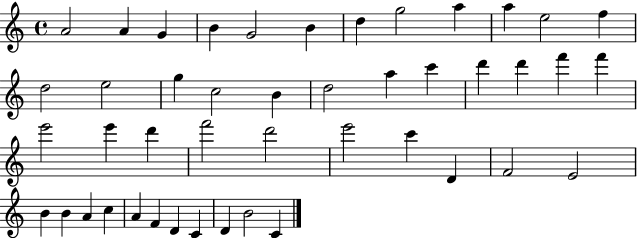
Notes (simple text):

A4/h A4/q G4/q B4/q G4/h B4/q D5/q G5/h A5/q A5/q E5/h F5/q D5/h E5/h G5/q C5/h B4/q D5/h A5/q C6/q D6/q D6/q F6/q F6/q E6/h E6/q D6/q F6/h D6/h E6/h C6/q D4/q F4/h E4/h B4/q B4/q A4/q C5/q A4/q F4/q D4/q C4/q D4/q B4/h C4/q